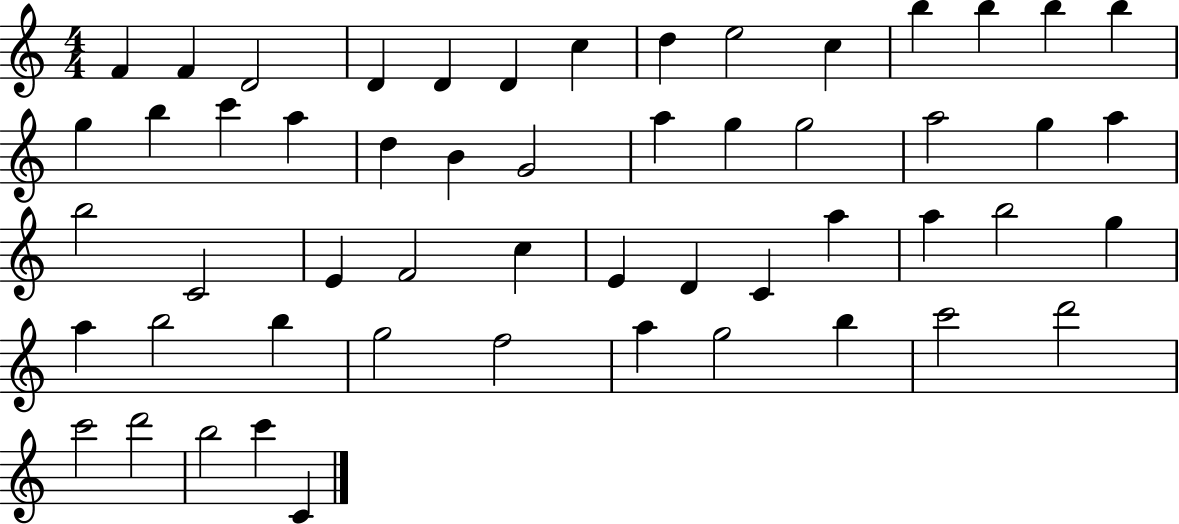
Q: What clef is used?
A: treble